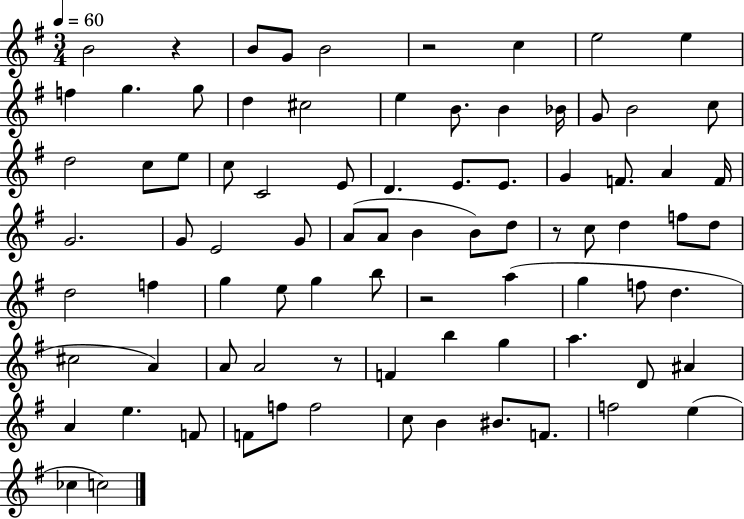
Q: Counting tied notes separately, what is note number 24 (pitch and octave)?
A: C4